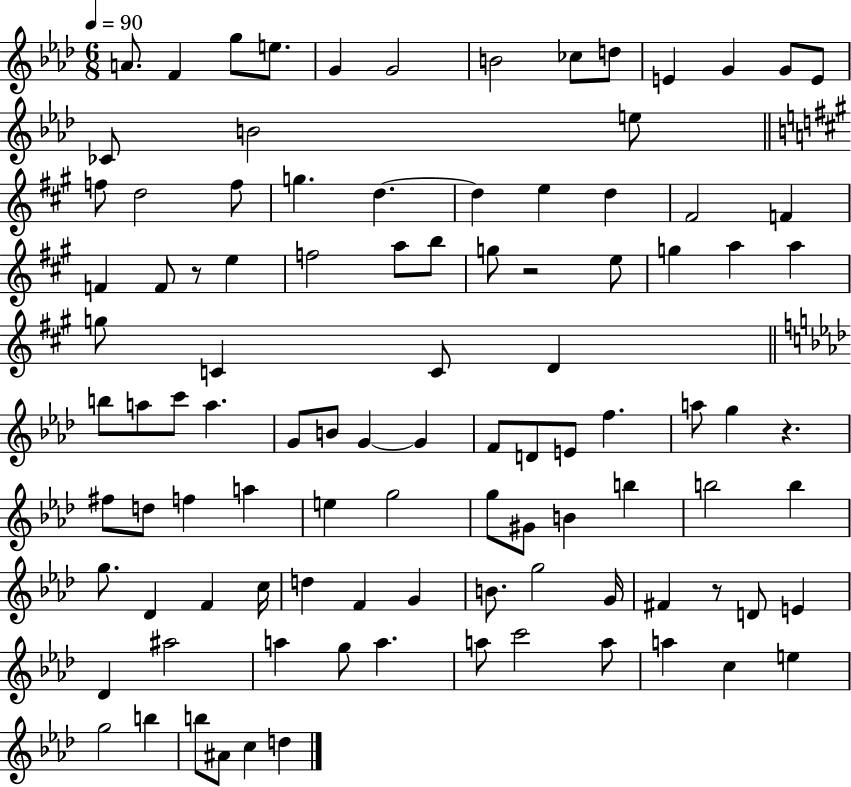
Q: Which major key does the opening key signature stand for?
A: Ab major